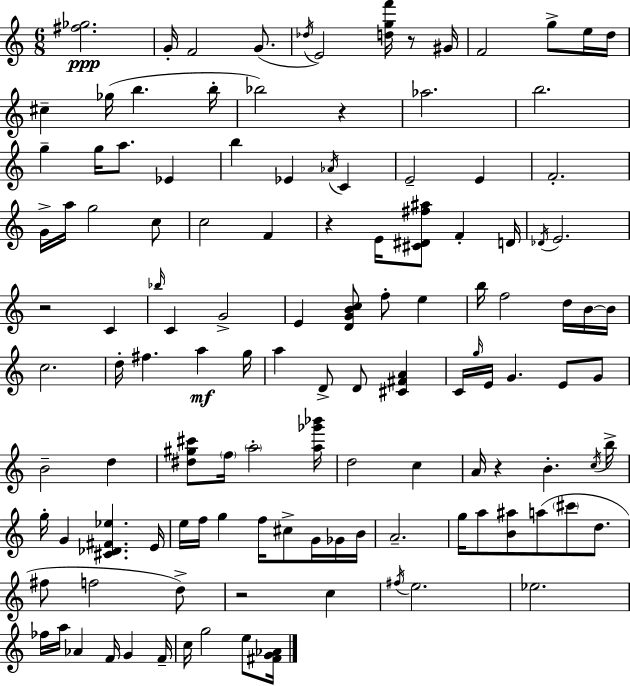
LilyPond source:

{
  \clef treble
  \numericTimeSignature
  \time 6/8
  \key c \major
  <fis'' ges''>2.\ppp | g'16-. f'2 g'8.( | \acciaccatura { des''16 } e'2) <d'' g'' f'''>16 r8 gis'16 | f'2 g''8-> e''16 d''16 | \break cis''4-- ges''16( b''4. b''16-. | bes''2) r4 | aes''2. | b''2. | \break g''4-- g''16 a''8. ees'4 | b''4 ees'4 \acciaccatura { aes'16 } c'4 | e'2-- e'4 | f'2.-. | \break g'16-> a''16 g''2 c''8 | c''2 f'4 | r4 e'16 <cis' dis' fis'' ais''>8 f'4-. d'16 | \acciaccatura { des'16 } e'2. | \break r2 c'4 | \grace { bes''16 } c'4 g'2-> | e'4 <d' g' b' c''>8 f''8-. e''4 | b''16 f''2 d''16 b'16~ b'16 | \break c''2. | d''16-. fis''4. a''4\mf g''16 | a''4 d'8-> d'8 <cis' fis' a'>4 | c'16 \grace { g''16 } e'16 g'4. e'8 g'8 | \break b'2-- d''4 | <dis'' gis'' cis'''>8 \parenthesize f''16 \parenthesize a''2-. <a'' ges''' bes'''>16 | d''2 c''4 | a'16 r4 b'4.-. \acciaccatura { c''16 } b''16-> | \break g''16-. g'4 <cis' des' fis' ees''>4. e'16 | e''16 f''16 g''4 f''16 cis''8-> g'16 ges'16 b'16 | a'2.-- | g''16 a''8 <b' ais''>8 a''8( \parenthesize cis'''8 d''8. | \break fis''8 f''2 d''8->) | r2 c''4 | \acciaccatura { fis''16 } e''2. | ees''2. | \break fes''16 a''16 aes'4 f'16 g'4 f'16-- | c''16 g''2 e''8 <fis' g' aes'>16 | \bar "|."
}